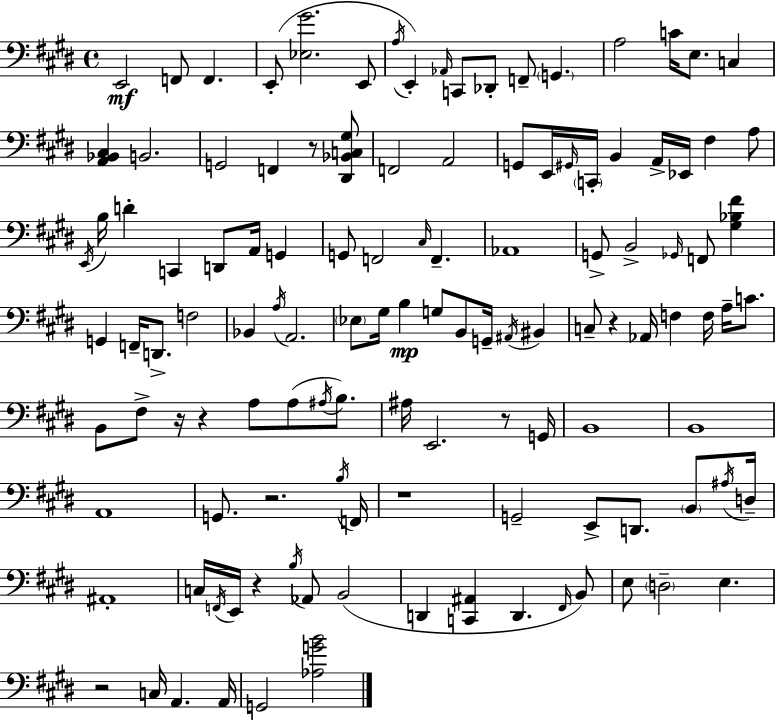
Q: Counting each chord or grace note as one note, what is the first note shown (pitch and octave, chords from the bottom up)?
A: E2